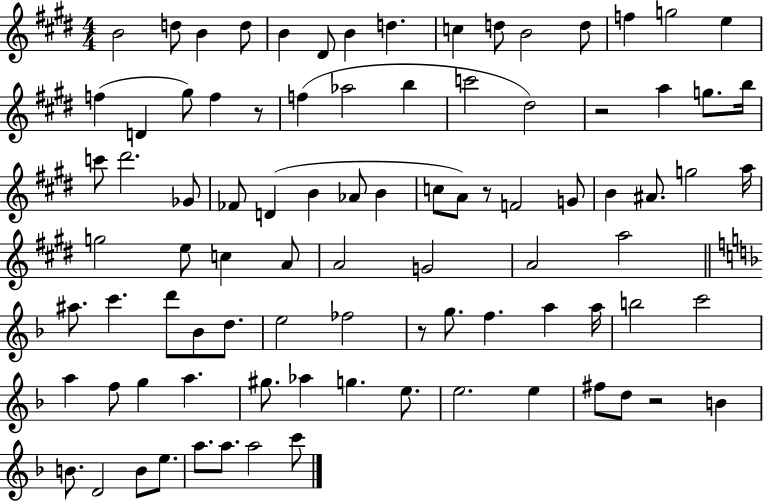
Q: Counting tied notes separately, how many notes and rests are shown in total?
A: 90